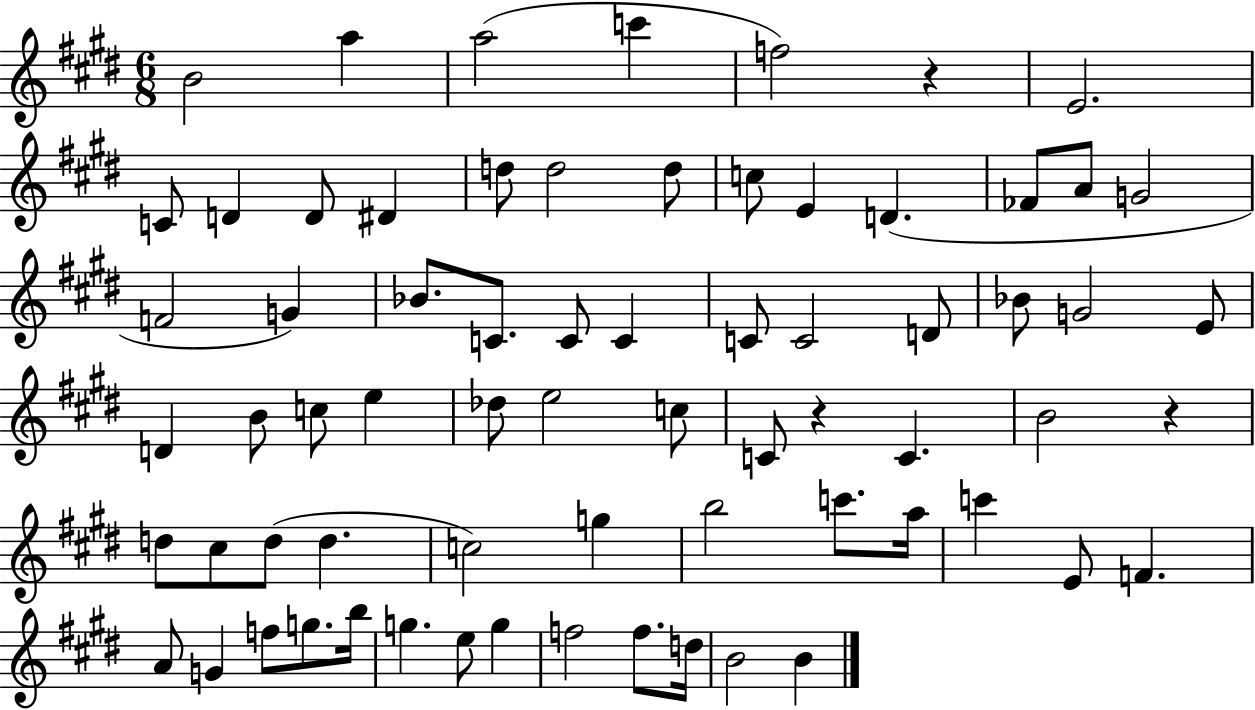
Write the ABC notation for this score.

X:1
T:
M:6/8
L:1/8
K:E
B4 a2 | (a4 =c'2 | =f4) z2 | E6 |
=C =D2 =D ^D2 | =d =d4 =d | =c E2 (=D3 | _F A =G4 |
=F4 =G2) | _B3/2 =C3/2 =C =C2 | =C =C4 =D | _B =G4 E |
=D2 B =c e2 | _d e4 =c | =C z2 =C3 | B4 z2 |
=d c (=d =d3 | =c4) =g2 | b4 =c'3/2 a/2 | =c'2 E =F3 |
A =G2 =f =g3/2 b/2 | =g3 e =g2 | =f4 =f3/2 =d/2 | B4 B2 |]